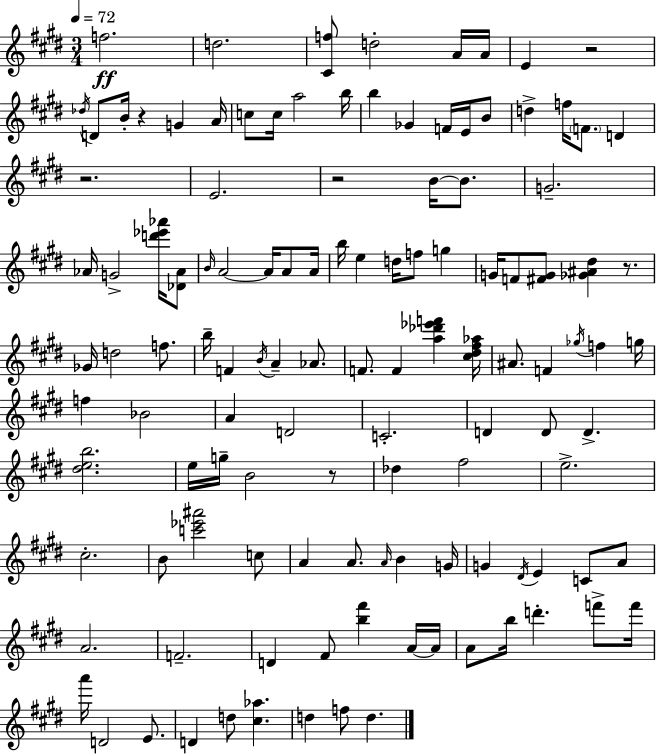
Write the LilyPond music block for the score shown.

{
  \clef treble
  \numericTimeSignature
  \time 3/4
  \key e \major
  \tempo 4 = 72
  f''2.\ff | d''2. | <cis' f''>8 d''2-. a'16 a'16 | e'4 r2 | \break \acciaccatura { des''16 } d'8 b'16-. r4 g'4 a'16 | c''8 c''16 a''2 b''16 | b''4 ges'4 f'16 e'16 b'8 | d''4-> f''16 \parenthesize f'8. d'4 | \break r2. | e'2. | r2 b'16~ b'8. | g'2.-- | \break aes'16 g'2-> <d''' ees''' aes'''>16 <des' aes'>8 | \grace { b'16 } a'2~ a'16 a'8 a'16 | b''16 e''4 d''16 f''8 g''4 | g'16 f'8 <fis' g'>8 <ges' ais' dis''>4 r8. | \break ges'16 d''2 f''8. | b''16-- f'4 \acciaccatura { b'16 } a'4-- aes'8. | f'8. f'4 <a'' des''' ees''' f'''>4 <cis'' dis'' fis'' aes''>16 | ais'8. f'4 \acciaccatura { ges''16 } f''4 g''16 | \break f''4 bes'2 | a'4 d'2 | c'2.-. | d'4 d'8 d'4.-> | \break <dis'' e'' b''>2. | e''16 g''16-- b'2 r8 | des''4 fis''2 | e''2.-> | \break cis''2.-. | b'8 <c''' ees''' ais'''>2 c''8 | a'4 a'8. \grace { a'16 } b'4 g'16 | g'4 \acciaccatura { dis'16 } e'4 c'8 a'8 | \break a'2. | f'2.-- | d'4 fis'8 <b'' fis'''>4 a'16~ a'16 | a'8 b''16 d'''4.-. f'''8-> f'''16 | \break a'''16 d'2 e'8. | d'4 d''8 <cis'' aes''>4. | d''4 f''8 d''4. | \bar "|."
}